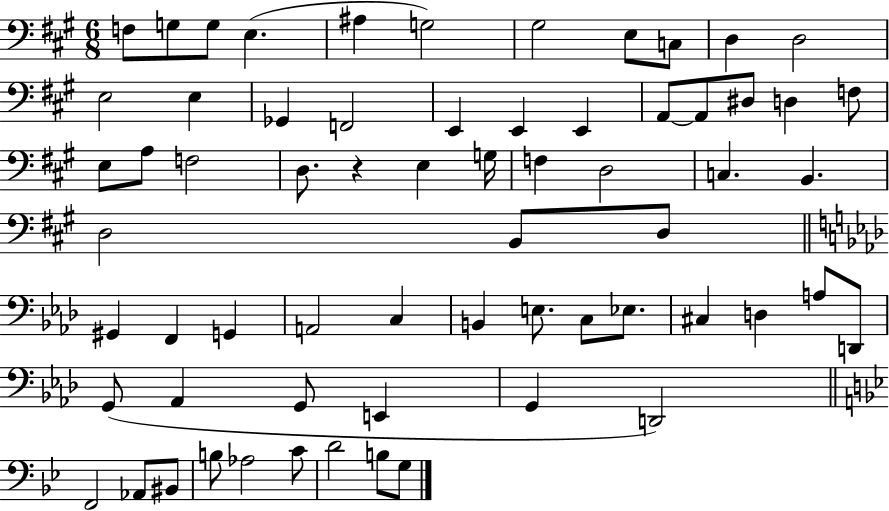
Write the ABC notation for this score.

X:1
T:
M:6/8
L:1/8
K:A clef=bass
=F, =G, =G, (E,3 | ^A,2 =G,4) | G,4 E, =C, | D,2 D,4 |
E,4 E,2 | _G,,2 =F,,4 | E,,2 E,,2 E,,2 | A,,- A,, ^D, =D,2 =F, |
E, A, =F,4 | D,3/2 z2 E,2 =G,/2 | =F,2 D,4 | =C,3 B,,3 |
D,4 B,, D, ||
K:Ab clef=bass
^G,,2 F,,2 =G,,2 | =A,,4 C,2 | =B,,2 =E,3/2 C, _E,3/2 | ^C,2 =D,2 =A, =D,, |
(G,, A,,2 G,, =E,,2 | G,,2 =D,,4) ||
K:Bb clef=bass
F,,4 _A,, ^B,, | =B, _A,4 C | D4 =B, G, |]